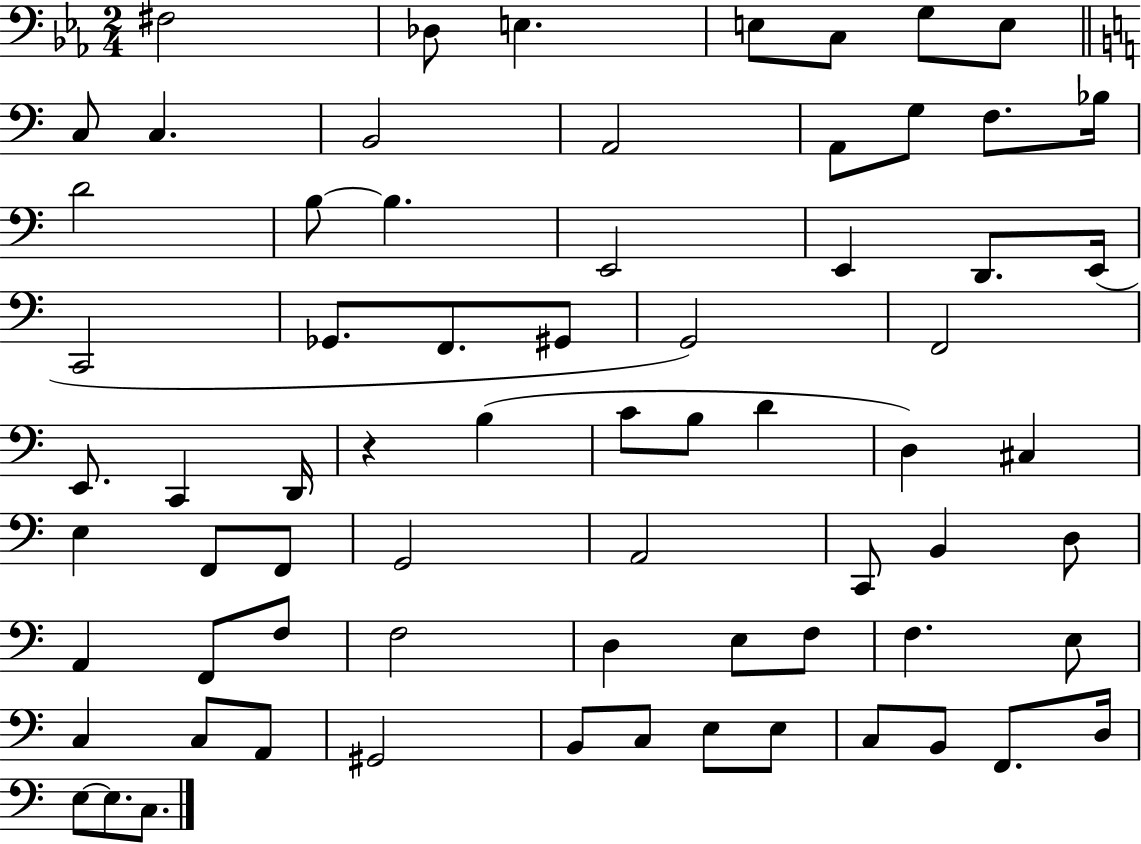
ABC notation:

X:1
T:
M:2/4
L:1/8
K:Eb clef=bass
^F,4 | _D, =E,3 | =E, C, G, =E, ||
K:Am clef=bass
C, C,3 | B,,4 | A,,4 | A,, G, F,3/2 _B,/2 |
D4 | B,- B,3 | E,,4 | E,,2 D,,3/2 (E,,/2 |
C,,4 | _G,,3/2 F,,3/2 ^G,, | G,,4) | F,,4 |
E,,3/2 C,,2 D,,/2 | z2 (B,2 | C B, D2 | D,2) ^C,2 |
E,2 F,, F,, | G,,4 | A,,4 | C,, B,,2 D, |
A,,2 F,, F, | F,4 | D,2 E, F, | F,3 E, |
C,2 C, A,, | ^G,,4 | B,, C, E, E, | C, B,, F,,3/2 D,/2 |
E,- E,3/2 C,3/2 |]